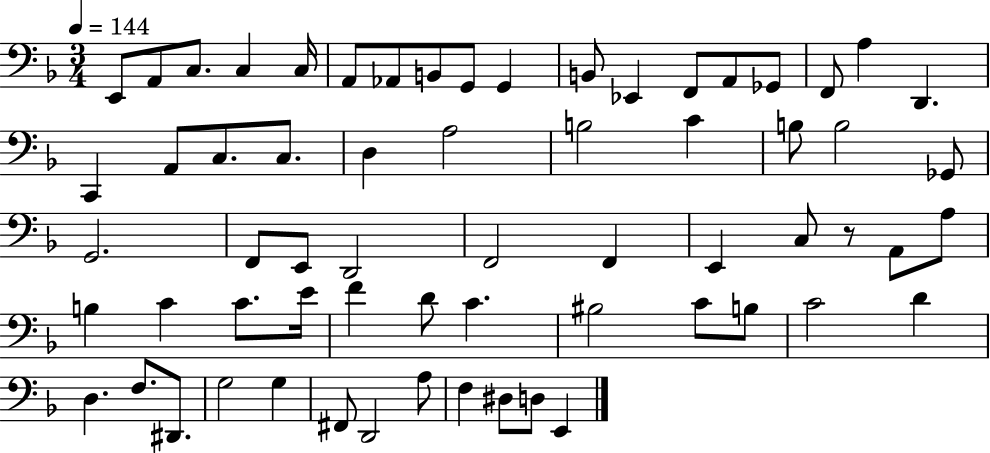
{
  \clef bass
  \numericTimeSignature
  \time 3/4
  \key f \major
  \tempo 4 = 144
  e,8 a,8 c8. c4 c16 | a,8 aes,8 b,8 g,8 g,4 | b,8 ees,4 f,8 a,8 ges,8 | f,8 a4 d,4. | \break c,4 a,8 c8. c8. | d4 a2 | b2 c'4 | b8 b2 ges,8 | \break g,2. | f,8 e,8 d,2 | f,2 f,4 | e,4 c8 r8 a,8 a8 | \break b4 c'4 c'8. e'16 | f'4 d'8 c'4. | bis2 c'8 b8 | c'2 d'4 | \break d4. f8. dis,8. | g2 g4 | fis,8 d,2 a8 | f4 dis8 d8 e,4 | \break \bar "|."
}